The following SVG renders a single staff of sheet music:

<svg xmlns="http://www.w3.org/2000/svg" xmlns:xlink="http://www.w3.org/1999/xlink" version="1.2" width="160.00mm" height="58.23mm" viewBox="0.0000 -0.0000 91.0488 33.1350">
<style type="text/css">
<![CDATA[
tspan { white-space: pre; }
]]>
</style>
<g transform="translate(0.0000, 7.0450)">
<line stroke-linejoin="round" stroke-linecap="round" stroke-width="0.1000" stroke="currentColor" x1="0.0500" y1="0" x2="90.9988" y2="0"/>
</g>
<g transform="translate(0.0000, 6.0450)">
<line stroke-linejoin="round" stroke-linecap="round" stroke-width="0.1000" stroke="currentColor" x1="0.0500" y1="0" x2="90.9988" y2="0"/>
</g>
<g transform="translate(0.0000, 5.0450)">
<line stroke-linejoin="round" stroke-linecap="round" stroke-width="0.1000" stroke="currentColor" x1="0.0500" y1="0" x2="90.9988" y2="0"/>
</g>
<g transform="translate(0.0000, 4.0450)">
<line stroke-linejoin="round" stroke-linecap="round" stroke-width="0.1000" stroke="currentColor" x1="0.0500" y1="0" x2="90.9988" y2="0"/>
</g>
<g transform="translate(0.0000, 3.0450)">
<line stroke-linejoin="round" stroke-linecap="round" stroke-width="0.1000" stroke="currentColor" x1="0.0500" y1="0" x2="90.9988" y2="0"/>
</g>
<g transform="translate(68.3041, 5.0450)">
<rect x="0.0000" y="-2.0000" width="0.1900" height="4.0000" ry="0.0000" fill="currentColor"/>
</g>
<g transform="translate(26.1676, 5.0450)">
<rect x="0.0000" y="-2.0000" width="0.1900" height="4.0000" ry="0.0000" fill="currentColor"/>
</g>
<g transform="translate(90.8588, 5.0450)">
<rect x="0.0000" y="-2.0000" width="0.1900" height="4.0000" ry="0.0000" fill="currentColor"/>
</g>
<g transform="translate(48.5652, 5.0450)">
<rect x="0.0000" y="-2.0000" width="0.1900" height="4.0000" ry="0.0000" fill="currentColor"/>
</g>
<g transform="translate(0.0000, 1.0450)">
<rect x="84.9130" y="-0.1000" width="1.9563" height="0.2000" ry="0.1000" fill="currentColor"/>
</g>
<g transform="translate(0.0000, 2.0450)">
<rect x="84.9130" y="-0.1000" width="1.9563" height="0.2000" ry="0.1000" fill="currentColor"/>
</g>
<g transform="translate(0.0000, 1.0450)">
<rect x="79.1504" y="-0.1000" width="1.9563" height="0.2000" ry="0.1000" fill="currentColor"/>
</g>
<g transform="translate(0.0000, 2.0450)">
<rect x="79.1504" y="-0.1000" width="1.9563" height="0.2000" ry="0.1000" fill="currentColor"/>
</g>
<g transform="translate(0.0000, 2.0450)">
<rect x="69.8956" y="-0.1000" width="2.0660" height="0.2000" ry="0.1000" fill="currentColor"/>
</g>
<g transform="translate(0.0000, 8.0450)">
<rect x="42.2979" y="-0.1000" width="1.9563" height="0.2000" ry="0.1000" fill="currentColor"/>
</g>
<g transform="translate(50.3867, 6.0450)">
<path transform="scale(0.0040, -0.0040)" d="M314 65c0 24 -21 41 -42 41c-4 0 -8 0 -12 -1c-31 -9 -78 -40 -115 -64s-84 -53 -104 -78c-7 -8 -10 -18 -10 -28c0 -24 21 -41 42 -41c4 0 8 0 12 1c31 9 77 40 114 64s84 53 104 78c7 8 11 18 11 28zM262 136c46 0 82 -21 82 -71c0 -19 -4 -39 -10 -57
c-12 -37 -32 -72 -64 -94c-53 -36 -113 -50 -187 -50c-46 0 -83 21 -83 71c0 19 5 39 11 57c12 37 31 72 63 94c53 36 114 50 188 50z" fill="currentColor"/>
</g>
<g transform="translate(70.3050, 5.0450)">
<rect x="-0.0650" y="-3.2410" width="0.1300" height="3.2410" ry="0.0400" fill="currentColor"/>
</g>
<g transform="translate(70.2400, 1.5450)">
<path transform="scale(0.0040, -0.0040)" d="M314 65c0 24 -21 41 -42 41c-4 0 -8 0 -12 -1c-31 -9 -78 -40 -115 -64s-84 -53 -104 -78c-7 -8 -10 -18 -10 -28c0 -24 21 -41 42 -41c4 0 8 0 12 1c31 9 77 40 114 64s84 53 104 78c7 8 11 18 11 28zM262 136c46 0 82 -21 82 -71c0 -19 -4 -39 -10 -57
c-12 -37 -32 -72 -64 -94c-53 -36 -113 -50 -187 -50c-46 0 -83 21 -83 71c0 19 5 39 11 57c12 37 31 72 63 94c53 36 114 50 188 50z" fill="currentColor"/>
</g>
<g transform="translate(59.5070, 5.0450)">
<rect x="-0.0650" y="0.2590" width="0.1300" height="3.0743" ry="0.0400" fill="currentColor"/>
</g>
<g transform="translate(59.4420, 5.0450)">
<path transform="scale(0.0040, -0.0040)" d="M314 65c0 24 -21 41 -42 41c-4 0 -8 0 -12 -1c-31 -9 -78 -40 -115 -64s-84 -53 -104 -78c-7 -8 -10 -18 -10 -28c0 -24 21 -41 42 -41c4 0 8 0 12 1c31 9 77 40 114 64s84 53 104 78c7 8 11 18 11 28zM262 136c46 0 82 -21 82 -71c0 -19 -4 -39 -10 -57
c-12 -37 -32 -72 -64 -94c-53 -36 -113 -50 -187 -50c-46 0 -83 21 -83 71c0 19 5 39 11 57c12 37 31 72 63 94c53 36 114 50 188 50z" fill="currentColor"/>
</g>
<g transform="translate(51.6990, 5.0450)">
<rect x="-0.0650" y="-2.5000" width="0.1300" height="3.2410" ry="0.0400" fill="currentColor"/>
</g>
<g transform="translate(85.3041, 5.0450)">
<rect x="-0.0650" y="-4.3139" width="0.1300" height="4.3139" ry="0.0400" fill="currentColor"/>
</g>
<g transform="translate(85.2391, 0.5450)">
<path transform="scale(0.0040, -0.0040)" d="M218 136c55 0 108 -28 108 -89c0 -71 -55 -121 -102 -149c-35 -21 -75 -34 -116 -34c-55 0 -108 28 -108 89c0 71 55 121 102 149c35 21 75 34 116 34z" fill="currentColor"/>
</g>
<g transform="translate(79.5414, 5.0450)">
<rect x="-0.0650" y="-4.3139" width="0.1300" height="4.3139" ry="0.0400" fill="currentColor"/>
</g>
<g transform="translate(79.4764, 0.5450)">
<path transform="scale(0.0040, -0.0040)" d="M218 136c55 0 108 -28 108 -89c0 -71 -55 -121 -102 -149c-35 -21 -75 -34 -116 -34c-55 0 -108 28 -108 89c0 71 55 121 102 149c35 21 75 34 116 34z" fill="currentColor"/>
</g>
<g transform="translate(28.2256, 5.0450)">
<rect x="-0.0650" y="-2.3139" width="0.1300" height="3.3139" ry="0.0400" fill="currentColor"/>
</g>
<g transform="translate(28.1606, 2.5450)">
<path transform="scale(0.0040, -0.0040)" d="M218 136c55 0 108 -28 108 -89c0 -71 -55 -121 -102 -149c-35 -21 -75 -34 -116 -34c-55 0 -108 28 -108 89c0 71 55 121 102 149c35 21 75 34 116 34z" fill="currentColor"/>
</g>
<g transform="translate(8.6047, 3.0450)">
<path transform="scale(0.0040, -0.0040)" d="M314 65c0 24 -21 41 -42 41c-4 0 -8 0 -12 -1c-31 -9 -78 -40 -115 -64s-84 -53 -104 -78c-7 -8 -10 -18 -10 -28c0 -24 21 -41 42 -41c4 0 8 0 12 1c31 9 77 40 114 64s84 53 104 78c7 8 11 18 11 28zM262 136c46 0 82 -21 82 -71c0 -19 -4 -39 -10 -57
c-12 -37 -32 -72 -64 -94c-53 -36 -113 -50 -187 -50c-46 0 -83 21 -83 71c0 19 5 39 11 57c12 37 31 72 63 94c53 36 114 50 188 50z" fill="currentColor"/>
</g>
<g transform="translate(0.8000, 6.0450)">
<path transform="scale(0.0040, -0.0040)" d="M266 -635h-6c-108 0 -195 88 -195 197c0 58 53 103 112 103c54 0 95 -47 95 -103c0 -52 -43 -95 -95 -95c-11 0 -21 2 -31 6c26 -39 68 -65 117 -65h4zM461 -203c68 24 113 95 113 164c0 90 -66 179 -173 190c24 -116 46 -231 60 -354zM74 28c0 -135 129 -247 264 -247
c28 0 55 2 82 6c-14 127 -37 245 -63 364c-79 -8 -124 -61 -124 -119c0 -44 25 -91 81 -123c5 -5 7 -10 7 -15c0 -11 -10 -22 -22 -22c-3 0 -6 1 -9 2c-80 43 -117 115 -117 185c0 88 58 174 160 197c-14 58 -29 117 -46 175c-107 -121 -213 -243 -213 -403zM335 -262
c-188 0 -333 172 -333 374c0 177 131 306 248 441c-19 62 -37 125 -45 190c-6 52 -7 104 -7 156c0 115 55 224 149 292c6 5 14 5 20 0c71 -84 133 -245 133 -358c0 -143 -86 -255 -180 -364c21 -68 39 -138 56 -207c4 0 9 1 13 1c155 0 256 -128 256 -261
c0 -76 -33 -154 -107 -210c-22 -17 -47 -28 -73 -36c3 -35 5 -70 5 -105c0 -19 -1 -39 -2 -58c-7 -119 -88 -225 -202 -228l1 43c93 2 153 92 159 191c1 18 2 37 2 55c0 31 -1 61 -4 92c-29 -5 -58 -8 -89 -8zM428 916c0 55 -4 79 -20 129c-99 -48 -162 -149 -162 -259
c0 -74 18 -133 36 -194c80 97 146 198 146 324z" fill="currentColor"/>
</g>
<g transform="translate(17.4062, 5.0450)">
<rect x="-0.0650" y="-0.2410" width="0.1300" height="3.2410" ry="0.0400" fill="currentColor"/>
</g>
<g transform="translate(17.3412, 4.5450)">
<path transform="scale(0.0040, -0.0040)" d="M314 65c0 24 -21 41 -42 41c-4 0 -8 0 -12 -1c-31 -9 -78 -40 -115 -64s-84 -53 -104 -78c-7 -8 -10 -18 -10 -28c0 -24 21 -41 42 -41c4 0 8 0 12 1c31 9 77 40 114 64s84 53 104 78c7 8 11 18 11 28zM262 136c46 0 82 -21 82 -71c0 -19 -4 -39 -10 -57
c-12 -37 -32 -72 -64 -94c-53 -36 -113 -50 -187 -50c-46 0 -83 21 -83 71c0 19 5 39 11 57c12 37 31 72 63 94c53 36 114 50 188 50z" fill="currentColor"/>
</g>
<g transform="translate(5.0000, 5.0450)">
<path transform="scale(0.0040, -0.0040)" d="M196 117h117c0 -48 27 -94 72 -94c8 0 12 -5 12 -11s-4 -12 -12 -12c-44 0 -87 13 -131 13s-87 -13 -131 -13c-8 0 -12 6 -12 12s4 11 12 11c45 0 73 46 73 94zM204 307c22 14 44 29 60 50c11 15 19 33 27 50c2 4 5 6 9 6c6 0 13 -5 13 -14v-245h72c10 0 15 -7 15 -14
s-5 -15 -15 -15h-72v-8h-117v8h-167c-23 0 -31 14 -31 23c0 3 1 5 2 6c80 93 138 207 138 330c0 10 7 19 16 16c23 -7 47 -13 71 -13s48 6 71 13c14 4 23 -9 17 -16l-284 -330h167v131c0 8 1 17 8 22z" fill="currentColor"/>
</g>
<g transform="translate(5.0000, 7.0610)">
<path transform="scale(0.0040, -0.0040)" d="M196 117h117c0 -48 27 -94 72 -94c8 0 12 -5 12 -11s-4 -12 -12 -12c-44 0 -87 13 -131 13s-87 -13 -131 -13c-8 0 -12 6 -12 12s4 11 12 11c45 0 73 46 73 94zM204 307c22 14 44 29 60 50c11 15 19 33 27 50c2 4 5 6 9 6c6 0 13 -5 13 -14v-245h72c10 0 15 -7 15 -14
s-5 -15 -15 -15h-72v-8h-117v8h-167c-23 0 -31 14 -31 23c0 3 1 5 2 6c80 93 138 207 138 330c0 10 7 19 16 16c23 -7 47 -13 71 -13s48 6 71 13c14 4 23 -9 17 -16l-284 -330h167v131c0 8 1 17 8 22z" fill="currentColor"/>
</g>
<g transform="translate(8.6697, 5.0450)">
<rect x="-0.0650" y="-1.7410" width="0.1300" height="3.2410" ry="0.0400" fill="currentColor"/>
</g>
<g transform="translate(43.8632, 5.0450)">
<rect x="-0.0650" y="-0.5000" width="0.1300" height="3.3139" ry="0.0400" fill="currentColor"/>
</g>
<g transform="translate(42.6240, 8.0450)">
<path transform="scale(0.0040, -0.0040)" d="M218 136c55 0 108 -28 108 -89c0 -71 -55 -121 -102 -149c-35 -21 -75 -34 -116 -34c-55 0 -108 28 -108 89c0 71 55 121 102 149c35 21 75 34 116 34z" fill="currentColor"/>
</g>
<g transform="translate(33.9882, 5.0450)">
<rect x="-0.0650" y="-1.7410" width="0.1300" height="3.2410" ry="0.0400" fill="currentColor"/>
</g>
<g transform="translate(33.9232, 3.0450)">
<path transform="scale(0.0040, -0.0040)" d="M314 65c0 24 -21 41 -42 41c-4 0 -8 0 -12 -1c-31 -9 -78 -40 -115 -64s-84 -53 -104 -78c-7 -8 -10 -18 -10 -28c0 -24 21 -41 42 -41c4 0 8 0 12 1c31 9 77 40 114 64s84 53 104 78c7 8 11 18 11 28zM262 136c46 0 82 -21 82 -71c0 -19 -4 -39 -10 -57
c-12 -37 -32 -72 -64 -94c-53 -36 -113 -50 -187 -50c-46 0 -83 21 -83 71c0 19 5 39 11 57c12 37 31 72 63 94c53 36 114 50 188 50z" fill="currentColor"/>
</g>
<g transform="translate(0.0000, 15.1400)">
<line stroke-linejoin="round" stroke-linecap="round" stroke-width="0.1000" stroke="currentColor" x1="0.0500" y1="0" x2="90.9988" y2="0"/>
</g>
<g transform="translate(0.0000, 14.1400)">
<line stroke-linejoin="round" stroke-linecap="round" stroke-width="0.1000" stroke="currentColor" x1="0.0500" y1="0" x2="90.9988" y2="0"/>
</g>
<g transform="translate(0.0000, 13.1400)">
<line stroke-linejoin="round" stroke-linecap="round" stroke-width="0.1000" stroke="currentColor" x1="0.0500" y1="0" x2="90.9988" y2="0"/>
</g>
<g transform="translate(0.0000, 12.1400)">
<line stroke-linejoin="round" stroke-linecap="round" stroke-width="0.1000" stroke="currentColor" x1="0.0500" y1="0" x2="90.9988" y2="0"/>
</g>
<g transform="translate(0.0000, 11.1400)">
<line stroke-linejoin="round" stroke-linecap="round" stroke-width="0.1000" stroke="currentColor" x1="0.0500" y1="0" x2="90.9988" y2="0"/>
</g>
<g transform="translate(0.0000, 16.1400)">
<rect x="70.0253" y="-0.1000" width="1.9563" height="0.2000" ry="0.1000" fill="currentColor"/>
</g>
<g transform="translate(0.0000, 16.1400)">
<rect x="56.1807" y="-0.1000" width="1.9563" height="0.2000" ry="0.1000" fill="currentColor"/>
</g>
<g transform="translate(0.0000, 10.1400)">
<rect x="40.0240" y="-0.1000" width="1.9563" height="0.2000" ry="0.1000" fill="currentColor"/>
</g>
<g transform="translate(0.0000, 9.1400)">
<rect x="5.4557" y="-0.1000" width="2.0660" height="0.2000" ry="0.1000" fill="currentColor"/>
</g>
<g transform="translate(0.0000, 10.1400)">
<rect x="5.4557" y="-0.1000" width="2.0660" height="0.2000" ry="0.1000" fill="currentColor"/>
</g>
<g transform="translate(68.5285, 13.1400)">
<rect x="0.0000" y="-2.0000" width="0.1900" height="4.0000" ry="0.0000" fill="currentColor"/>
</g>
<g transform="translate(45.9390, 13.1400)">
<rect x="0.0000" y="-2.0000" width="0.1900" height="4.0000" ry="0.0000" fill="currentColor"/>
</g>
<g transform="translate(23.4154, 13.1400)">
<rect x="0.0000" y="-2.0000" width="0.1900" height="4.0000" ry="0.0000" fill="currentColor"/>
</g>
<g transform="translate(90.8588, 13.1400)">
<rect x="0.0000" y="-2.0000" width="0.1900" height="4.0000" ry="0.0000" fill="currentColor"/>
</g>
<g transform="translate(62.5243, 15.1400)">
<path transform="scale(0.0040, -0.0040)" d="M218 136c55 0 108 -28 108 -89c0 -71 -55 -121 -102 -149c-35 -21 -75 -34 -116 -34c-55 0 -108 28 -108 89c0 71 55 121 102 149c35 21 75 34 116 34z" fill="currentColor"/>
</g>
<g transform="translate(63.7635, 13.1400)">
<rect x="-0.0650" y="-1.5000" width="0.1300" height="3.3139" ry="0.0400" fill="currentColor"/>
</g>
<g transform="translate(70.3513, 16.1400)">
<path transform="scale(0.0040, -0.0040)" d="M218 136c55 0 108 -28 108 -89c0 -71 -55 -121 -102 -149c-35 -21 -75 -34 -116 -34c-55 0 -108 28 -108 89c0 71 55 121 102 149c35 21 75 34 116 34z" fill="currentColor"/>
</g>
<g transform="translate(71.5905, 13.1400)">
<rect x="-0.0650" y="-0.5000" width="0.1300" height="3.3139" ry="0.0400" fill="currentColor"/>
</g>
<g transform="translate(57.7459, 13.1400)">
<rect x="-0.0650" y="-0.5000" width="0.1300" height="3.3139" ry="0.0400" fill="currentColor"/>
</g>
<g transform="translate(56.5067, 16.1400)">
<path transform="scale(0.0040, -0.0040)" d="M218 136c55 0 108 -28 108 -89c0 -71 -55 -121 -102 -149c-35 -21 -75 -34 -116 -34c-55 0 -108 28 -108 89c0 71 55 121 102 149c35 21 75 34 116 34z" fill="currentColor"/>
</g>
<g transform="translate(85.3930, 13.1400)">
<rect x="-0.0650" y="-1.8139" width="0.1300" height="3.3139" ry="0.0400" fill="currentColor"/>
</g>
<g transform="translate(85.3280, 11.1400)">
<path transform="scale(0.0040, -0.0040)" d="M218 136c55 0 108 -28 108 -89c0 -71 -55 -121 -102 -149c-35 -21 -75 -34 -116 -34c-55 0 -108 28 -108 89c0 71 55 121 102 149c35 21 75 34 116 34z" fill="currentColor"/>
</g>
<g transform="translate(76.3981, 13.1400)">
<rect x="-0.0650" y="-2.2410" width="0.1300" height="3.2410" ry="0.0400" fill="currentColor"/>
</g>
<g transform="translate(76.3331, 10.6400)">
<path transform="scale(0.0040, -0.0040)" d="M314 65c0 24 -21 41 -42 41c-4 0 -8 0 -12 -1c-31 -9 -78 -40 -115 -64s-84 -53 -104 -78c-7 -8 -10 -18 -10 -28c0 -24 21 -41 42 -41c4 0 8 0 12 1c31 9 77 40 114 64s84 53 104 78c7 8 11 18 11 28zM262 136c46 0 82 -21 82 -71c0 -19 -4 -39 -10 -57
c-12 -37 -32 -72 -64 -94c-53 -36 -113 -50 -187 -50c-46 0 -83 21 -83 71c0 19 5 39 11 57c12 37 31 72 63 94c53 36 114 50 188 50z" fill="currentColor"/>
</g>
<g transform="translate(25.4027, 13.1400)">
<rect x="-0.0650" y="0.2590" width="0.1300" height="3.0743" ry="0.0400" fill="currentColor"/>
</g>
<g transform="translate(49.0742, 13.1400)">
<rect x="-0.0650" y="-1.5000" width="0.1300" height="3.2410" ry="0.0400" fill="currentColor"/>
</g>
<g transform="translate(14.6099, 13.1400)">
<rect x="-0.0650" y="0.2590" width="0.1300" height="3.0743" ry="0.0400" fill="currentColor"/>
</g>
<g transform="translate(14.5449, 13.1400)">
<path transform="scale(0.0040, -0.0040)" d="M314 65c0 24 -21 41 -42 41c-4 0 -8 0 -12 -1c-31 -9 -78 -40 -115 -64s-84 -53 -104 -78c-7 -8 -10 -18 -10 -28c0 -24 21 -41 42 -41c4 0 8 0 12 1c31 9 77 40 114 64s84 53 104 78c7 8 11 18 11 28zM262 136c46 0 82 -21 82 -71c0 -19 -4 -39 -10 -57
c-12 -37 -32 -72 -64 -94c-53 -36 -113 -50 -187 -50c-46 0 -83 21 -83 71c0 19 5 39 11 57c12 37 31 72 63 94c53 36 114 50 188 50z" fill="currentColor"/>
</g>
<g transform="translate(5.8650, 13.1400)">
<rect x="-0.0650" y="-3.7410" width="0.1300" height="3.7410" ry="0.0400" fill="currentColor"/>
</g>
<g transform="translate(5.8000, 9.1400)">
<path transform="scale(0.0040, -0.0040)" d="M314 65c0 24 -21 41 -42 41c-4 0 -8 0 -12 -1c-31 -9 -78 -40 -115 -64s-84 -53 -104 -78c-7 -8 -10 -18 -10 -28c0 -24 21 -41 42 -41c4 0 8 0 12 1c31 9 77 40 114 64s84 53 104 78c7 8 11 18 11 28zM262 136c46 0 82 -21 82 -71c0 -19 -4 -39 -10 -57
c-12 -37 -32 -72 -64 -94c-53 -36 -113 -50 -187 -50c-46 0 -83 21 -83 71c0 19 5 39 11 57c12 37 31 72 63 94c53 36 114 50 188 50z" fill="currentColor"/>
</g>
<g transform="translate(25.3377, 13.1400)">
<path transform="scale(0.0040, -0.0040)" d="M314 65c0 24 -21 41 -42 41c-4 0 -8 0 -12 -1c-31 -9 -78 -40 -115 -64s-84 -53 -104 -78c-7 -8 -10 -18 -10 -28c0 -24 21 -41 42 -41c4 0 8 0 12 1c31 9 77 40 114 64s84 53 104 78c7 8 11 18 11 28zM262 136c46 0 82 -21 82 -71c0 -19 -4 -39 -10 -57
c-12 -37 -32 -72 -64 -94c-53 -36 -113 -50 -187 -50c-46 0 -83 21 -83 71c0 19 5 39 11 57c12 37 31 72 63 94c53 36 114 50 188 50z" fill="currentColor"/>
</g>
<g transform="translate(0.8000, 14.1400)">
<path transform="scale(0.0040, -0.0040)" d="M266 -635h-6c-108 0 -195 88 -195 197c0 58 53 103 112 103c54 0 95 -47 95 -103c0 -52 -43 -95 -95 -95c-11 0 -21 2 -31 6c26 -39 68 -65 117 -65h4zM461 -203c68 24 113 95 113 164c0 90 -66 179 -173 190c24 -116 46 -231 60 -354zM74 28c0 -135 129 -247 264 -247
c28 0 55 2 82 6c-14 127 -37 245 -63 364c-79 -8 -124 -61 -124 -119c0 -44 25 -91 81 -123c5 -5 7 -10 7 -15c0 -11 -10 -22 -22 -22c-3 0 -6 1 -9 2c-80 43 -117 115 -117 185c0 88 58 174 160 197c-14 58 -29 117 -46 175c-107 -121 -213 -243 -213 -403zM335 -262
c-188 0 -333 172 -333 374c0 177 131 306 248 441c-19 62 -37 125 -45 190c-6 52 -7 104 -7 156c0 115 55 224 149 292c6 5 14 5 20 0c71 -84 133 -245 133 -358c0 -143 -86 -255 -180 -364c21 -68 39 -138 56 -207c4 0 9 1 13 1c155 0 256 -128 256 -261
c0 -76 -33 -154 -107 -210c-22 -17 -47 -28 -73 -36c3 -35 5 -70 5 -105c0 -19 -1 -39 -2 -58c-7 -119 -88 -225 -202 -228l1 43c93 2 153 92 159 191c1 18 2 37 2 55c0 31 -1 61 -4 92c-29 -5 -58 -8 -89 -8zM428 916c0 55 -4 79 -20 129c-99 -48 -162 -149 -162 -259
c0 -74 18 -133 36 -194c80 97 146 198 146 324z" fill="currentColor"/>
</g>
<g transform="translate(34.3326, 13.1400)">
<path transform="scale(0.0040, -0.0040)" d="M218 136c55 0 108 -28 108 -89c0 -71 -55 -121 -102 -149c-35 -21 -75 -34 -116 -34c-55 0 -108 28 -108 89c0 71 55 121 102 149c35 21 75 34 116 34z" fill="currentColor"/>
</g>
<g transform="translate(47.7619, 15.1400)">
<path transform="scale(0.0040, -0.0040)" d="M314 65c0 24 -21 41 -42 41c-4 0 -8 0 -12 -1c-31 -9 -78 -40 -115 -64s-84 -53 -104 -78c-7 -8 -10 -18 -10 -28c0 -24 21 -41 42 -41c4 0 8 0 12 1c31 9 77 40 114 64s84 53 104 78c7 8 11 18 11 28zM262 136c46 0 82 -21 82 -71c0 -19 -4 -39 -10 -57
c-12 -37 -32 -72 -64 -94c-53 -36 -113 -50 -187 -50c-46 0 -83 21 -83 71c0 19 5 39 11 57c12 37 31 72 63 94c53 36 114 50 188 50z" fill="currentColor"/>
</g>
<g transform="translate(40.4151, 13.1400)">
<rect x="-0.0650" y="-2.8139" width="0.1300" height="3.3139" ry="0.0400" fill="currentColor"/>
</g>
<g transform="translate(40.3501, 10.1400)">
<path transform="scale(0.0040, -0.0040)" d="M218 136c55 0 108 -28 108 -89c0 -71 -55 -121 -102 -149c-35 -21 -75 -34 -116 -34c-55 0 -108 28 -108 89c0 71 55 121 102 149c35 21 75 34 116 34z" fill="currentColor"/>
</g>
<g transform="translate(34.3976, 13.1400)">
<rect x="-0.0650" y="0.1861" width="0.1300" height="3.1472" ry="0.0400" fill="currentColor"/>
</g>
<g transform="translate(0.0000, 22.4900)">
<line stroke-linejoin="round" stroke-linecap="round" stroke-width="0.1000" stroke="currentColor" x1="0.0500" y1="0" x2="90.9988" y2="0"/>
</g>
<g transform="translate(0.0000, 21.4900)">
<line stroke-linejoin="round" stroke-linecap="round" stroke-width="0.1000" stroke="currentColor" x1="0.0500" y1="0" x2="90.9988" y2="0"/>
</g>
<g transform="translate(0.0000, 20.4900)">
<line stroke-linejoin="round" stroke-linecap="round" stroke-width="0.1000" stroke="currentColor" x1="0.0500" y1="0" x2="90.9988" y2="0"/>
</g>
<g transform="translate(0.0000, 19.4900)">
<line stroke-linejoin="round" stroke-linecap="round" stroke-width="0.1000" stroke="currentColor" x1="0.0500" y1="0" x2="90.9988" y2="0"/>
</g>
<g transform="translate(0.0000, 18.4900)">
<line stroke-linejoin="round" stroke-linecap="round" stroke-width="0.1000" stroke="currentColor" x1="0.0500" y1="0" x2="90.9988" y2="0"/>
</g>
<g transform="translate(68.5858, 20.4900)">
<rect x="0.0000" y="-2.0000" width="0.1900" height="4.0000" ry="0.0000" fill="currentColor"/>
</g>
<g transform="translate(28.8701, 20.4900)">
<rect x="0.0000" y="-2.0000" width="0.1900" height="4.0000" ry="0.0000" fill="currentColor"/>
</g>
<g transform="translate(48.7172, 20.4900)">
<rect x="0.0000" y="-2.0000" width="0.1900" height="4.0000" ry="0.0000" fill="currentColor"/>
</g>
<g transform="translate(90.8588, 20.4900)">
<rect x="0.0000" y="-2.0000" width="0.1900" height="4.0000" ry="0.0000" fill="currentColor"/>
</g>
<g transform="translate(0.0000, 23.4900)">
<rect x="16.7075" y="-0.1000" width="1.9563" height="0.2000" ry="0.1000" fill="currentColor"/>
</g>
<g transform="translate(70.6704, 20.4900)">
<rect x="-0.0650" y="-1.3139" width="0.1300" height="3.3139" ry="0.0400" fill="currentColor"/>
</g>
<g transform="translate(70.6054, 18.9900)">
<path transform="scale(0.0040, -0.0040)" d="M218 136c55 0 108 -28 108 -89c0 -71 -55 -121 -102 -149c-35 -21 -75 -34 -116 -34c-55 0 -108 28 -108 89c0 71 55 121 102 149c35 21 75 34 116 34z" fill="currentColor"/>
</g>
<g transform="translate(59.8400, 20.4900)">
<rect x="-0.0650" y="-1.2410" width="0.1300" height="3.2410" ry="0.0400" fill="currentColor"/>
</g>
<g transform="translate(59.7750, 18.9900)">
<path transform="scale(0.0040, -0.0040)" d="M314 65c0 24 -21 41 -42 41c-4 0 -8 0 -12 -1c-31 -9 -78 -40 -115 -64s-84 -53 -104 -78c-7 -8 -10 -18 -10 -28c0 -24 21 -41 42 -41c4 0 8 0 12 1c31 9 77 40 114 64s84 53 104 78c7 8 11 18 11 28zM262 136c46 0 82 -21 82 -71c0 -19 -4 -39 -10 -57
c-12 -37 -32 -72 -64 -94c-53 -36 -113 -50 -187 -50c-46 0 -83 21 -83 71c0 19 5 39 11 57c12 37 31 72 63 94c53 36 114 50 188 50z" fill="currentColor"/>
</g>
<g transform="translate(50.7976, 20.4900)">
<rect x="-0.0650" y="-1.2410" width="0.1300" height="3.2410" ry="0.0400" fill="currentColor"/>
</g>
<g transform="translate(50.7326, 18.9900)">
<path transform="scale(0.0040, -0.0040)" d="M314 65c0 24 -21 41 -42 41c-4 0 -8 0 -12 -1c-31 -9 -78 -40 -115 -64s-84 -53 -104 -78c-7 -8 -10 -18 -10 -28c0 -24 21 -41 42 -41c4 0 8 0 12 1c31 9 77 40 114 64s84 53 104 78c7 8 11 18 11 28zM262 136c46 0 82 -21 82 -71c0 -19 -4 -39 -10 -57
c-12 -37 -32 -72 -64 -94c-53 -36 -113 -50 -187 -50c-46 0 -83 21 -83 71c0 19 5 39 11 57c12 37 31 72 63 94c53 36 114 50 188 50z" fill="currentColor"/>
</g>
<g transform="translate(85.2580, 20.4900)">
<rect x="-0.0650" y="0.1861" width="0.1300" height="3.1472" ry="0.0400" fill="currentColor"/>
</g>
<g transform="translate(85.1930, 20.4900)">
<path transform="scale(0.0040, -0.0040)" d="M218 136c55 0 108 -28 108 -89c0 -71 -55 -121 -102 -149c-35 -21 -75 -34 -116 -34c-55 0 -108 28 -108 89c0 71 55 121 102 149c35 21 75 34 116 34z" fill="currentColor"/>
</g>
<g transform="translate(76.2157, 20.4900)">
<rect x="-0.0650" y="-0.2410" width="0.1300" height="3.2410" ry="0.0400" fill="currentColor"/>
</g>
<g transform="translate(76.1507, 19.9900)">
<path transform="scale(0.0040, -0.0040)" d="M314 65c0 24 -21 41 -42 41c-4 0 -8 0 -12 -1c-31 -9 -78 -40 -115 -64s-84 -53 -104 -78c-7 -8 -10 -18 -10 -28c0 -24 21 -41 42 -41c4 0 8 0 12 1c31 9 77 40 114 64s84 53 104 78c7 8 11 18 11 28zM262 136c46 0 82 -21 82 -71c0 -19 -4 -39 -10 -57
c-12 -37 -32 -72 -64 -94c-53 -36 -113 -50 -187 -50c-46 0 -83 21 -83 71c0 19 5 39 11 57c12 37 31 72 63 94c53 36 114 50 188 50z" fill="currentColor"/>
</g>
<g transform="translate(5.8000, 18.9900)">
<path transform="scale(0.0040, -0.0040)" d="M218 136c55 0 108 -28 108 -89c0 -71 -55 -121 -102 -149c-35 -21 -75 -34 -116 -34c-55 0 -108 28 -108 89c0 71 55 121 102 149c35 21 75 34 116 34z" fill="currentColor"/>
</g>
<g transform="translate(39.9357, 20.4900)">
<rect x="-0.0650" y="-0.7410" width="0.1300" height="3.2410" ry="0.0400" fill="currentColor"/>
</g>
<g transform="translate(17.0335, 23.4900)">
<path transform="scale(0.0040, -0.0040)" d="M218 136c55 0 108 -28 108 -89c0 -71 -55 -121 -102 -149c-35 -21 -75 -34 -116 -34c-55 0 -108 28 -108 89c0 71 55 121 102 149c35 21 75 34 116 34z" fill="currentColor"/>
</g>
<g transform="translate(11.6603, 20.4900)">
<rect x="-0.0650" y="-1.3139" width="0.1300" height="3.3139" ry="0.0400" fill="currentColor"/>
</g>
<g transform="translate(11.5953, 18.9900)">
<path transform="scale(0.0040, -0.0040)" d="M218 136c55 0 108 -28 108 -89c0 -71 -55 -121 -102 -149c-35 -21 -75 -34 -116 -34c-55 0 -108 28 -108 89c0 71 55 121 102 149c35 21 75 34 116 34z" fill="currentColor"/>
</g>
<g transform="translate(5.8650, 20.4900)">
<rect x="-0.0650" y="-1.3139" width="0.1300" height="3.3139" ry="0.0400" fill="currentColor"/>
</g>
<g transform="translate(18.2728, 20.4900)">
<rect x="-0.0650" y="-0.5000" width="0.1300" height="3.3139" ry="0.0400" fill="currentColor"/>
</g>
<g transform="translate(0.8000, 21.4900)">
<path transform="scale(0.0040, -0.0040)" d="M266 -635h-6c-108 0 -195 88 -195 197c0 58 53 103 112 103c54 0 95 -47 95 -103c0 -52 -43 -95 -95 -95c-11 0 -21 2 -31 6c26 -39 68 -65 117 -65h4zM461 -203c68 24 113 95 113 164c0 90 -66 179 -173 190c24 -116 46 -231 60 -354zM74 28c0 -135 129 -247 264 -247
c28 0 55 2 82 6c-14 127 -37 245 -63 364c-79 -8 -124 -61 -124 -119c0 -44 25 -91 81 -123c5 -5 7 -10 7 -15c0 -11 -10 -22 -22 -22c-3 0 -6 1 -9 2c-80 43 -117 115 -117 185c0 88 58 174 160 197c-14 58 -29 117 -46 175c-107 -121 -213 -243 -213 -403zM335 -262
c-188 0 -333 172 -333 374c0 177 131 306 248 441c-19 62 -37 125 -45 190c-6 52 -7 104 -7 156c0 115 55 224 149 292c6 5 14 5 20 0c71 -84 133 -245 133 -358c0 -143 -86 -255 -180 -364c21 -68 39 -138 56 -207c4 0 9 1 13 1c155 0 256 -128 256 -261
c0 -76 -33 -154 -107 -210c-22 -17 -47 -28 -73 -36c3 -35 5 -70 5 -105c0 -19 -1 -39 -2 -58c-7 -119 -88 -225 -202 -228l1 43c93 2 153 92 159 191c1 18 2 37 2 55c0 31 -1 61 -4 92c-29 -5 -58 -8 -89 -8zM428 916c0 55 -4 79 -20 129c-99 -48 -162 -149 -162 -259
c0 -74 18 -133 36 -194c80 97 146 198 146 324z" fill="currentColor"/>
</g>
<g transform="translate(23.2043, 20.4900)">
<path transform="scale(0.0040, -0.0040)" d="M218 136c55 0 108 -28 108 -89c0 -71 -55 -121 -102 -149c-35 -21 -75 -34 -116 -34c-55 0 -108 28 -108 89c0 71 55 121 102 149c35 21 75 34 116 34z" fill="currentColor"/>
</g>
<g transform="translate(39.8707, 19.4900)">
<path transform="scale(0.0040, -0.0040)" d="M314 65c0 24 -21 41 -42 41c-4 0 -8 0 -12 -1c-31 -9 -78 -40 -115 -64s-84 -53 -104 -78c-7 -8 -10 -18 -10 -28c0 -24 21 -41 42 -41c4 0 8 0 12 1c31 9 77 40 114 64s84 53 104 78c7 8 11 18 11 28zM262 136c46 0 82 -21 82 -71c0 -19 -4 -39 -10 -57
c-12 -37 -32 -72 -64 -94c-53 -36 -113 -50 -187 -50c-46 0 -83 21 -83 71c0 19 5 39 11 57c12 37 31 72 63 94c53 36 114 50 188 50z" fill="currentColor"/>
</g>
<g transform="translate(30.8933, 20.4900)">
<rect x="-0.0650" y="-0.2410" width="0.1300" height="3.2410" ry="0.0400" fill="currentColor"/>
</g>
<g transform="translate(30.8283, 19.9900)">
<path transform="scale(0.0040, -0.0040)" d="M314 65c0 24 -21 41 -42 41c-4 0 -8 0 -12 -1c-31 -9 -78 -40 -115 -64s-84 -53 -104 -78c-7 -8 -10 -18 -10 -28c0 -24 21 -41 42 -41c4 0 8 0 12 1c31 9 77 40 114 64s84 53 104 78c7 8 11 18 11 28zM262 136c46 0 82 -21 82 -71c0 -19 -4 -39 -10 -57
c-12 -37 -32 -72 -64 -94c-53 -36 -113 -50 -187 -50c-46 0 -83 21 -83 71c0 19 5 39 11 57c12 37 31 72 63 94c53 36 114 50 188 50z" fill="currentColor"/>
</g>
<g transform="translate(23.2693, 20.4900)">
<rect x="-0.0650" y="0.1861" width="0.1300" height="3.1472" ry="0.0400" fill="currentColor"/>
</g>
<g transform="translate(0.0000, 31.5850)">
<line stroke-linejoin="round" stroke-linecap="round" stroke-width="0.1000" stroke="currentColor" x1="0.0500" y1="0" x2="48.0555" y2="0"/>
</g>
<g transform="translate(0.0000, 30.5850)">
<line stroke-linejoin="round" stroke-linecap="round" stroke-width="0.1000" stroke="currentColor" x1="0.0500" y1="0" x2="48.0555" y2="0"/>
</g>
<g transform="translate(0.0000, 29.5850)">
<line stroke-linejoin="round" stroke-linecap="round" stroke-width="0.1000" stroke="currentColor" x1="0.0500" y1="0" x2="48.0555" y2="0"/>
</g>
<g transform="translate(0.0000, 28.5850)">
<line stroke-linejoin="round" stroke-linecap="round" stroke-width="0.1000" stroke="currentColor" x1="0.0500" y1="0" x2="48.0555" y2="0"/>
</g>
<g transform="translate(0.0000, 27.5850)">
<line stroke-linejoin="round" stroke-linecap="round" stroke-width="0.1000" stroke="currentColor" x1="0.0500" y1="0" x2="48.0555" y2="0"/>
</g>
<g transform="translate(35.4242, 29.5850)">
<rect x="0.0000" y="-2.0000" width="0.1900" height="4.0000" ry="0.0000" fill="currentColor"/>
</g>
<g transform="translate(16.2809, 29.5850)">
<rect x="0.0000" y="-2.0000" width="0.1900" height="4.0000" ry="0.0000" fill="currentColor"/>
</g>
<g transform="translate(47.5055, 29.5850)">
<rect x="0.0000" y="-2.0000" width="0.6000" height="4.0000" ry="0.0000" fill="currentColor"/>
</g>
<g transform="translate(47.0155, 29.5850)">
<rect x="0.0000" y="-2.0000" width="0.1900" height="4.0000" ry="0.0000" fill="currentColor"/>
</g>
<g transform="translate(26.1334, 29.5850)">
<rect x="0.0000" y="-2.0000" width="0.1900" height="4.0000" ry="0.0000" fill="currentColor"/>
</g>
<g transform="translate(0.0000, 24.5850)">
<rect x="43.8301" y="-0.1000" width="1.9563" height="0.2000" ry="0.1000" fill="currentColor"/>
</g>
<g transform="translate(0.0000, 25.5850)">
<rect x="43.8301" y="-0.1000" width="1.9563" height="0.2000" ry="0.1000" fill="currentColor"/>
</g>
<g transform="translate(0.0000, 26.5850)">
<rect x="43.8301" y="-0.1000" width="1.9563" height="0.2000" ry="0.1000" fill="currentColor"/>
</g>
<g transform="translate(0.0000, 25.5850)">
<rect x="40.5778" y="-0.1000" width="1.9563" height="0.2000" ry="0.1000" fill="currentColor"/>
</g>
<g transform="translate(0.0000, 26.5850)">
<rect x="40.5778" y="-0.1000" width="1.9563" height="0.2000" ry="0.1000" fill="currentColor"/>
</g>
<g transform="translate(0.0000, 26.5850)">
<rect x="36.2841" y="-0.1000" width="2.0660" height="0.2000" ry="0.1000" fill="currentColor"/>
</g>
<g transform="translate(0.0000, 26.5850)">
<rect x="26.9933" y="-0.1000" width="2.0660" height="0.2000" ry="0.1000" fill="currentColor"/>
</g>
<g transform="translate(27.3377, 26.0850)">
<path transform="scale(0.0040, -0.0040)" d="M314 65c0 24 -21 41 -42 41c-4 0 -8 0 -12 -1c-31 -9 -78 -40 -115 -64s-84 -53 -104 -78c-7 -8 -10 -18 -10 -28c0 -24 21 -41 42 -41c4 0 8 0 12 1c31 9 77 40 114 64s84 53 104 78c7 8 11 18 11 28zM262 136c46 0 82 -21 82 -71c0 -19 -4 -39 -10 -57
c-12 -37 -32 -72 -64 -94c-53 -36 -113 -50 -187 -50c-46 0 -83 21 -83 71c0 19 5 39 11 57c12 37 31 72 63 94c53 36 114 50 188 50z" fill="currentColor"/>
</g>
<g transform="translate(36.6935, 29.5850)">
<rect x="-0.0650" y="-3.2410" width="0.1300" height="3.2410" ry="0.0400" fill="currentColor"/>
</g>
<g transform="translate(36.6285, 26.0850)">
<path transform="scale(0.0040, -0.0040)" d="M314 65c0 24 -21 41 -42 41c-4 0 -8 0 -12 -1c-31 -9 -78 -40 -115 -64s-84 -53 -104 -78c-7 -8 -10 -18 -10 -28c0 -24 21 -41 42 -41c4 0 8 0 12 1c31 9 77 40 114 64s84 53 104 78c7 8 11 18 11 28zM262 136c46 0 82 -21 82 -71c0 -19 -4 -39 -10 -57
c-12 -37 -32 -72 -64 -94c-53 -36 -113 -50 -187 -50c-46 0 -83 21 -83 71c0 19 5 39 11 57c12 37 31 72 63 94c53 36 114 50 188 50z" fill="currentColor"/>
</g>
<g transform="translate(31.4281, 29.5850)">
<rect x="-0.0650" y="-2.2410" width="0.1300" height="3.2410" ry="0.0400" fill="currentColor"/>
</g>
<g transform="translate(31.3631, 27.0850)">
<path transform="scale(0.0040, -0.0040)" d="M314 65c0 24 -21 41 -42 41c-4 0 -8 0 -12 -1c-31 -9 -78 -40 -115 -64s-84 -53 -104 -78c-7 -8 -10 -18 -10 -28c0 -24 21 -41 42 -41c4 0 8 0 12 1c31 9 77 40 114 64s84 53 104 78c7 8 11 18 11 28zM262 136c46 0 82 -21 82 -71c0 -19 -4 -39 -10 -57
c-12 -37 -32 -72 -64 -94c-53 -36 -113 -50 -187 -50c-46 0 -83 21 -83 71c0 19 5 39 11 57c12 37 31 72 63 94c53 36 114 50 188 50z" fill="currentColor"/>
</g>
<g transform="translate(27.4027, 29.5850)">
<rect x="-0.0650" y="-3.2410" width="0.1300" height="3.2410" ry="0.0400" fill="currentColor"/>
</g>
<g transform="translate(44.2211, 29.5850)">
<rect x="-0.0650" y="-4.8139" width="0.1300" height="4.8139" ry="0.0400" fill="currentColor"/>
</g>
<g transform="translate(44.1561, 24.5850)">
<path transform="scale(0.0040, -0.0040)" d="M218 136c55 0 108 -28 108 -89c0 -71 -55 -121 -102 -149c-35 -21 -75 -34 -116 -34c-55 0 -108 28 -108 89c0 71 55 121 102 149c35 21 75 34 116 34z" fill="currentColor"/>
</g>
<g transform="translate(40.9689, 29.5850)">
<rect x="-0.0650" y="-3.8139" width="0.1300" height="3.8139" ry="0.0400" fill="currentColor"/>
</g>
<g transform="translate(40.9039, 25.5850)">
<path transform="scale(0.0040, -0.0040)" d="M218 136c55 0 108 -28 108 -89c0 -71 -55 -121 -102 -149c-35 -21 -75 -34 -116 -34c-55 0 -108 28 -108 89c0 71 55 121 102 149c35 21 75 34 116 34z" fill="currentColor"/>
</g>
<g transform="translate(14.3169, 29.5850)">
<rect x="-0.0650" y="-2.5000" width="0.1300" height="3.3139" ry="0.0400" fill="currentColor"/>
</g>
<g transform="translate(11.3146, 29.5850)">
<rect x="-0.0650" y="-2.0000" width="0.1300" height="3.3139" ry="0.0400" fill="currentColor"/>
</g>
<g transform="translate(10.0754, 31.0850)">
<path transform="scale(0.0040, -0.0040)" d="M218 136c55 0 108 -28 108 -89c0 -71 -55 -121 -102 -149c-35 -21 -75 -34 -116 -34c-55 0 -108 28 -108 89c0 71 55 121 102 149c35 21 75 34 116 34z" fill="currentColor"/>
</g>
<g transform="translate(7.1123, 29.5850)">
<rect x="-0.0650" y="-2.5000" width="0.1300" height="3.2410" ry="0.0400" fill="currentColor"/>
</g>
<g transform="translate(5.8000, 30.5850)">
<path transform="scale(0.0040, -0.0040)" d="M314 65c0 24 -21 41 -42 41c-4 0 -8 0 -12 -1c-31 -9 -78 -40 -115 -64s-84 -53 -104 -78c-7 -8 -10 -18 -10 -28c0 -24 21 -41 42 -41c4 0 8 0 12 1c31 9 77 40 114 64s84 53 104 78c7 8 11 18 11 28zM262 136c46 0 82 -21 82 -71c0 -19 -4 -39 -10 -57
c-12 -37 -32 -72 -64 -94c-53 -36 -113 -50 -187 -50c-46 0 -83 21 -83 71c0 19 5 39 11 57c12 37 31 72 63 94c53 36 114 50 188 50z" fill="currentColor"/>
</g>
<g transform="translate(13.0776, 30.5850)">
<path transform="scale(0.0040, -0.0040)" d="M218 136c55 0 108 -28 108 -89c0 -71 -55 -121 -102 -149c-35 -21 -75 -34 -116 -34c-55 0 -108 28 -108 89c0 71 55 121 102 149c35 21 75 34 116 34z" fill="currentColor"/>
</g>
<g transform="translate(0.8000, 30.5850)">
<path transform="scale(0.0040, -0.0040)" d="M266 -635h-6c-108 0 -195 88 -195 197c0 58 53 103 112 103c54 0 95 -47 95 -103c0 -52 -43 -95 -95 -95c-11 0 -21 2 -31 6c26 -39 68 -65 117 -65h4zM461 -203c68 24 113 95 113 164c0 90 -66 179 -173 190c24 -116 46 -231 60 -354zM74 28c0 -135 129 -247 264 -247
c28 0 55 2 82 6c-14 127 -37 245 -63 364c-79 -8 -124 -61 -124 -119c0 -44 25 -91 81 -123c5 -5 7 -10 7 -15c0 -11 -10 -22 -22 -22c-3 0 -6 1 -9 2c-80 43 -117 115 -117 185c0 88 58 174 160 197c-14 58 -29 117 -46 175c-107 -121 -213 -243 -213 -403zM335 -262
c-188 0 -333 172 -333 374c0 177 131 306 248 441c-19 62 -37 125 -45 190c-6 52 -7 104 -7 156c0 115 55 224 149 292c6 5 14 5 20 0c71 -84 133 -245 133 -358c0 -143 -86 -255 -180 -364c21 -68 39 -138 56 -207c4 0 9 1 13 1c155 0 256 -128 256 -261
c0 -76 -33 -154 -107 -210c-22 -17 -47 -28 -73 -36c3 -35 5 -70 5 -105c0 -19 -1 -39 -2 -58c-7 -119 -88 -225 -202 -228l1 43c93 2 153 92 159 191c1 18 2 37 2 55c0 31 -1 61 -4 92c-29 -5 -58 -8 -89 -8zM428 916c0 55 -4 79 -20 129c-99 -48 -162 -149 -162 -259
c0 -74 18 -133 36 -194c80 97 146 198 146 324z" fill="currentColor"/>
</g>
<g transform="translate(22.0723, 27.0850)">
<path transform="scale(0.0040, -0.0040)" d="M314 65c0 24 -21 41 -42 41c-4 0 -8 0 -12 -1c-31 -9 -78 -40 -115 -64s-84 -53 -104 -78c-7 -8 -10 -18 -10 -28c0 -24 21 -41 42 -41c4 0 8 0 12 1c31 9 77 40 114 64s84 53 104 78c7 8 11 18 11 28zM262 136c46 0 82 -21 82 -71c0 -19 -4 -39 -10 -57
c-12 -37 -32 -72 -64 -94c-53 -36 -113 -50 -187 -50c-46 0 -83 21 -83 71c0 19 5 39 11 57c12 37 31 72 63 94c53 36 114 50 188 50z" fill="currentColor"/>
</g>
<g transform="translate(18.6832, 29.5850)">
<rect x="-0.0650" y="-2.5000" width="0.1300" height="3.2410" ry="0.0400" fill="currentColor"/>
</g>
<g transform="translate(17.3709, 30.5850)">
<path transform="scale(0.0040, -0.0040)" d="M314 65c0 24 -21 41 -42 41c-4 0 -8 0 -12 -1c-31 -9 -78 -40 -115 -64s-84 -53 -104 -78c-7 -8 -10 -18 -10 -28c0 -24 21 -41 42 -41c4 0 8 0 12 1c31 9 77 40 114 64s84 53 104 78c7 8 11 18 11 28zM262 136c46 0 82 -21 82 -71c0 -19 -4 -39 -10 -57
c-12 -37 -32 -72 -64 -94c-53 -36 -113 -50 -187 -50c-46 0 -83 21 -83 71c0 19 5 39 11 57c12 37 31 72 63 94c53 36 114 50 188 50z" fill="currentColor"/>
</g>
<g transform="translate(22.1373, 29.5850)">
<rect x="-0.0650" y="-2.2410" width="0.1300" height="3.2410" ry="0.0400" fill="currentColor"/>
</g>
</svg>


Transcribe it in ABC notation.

X:1
T:
M:4/4
L:1/8
K:C
f4 c4 | g2 f4 C2 | G4 B4 | b4 d'2 d'2 |
c'4 B4 | B4 B2 a2 | E4 C2 E2 | C2 g4 f2 |
e2 e2 C2 B2 | c4 d4 | e4 e4 | e2 c4 B2 |
G4 F2 G2 | G4 g4 | b4 g4 | b4 c'2 e'2 |]